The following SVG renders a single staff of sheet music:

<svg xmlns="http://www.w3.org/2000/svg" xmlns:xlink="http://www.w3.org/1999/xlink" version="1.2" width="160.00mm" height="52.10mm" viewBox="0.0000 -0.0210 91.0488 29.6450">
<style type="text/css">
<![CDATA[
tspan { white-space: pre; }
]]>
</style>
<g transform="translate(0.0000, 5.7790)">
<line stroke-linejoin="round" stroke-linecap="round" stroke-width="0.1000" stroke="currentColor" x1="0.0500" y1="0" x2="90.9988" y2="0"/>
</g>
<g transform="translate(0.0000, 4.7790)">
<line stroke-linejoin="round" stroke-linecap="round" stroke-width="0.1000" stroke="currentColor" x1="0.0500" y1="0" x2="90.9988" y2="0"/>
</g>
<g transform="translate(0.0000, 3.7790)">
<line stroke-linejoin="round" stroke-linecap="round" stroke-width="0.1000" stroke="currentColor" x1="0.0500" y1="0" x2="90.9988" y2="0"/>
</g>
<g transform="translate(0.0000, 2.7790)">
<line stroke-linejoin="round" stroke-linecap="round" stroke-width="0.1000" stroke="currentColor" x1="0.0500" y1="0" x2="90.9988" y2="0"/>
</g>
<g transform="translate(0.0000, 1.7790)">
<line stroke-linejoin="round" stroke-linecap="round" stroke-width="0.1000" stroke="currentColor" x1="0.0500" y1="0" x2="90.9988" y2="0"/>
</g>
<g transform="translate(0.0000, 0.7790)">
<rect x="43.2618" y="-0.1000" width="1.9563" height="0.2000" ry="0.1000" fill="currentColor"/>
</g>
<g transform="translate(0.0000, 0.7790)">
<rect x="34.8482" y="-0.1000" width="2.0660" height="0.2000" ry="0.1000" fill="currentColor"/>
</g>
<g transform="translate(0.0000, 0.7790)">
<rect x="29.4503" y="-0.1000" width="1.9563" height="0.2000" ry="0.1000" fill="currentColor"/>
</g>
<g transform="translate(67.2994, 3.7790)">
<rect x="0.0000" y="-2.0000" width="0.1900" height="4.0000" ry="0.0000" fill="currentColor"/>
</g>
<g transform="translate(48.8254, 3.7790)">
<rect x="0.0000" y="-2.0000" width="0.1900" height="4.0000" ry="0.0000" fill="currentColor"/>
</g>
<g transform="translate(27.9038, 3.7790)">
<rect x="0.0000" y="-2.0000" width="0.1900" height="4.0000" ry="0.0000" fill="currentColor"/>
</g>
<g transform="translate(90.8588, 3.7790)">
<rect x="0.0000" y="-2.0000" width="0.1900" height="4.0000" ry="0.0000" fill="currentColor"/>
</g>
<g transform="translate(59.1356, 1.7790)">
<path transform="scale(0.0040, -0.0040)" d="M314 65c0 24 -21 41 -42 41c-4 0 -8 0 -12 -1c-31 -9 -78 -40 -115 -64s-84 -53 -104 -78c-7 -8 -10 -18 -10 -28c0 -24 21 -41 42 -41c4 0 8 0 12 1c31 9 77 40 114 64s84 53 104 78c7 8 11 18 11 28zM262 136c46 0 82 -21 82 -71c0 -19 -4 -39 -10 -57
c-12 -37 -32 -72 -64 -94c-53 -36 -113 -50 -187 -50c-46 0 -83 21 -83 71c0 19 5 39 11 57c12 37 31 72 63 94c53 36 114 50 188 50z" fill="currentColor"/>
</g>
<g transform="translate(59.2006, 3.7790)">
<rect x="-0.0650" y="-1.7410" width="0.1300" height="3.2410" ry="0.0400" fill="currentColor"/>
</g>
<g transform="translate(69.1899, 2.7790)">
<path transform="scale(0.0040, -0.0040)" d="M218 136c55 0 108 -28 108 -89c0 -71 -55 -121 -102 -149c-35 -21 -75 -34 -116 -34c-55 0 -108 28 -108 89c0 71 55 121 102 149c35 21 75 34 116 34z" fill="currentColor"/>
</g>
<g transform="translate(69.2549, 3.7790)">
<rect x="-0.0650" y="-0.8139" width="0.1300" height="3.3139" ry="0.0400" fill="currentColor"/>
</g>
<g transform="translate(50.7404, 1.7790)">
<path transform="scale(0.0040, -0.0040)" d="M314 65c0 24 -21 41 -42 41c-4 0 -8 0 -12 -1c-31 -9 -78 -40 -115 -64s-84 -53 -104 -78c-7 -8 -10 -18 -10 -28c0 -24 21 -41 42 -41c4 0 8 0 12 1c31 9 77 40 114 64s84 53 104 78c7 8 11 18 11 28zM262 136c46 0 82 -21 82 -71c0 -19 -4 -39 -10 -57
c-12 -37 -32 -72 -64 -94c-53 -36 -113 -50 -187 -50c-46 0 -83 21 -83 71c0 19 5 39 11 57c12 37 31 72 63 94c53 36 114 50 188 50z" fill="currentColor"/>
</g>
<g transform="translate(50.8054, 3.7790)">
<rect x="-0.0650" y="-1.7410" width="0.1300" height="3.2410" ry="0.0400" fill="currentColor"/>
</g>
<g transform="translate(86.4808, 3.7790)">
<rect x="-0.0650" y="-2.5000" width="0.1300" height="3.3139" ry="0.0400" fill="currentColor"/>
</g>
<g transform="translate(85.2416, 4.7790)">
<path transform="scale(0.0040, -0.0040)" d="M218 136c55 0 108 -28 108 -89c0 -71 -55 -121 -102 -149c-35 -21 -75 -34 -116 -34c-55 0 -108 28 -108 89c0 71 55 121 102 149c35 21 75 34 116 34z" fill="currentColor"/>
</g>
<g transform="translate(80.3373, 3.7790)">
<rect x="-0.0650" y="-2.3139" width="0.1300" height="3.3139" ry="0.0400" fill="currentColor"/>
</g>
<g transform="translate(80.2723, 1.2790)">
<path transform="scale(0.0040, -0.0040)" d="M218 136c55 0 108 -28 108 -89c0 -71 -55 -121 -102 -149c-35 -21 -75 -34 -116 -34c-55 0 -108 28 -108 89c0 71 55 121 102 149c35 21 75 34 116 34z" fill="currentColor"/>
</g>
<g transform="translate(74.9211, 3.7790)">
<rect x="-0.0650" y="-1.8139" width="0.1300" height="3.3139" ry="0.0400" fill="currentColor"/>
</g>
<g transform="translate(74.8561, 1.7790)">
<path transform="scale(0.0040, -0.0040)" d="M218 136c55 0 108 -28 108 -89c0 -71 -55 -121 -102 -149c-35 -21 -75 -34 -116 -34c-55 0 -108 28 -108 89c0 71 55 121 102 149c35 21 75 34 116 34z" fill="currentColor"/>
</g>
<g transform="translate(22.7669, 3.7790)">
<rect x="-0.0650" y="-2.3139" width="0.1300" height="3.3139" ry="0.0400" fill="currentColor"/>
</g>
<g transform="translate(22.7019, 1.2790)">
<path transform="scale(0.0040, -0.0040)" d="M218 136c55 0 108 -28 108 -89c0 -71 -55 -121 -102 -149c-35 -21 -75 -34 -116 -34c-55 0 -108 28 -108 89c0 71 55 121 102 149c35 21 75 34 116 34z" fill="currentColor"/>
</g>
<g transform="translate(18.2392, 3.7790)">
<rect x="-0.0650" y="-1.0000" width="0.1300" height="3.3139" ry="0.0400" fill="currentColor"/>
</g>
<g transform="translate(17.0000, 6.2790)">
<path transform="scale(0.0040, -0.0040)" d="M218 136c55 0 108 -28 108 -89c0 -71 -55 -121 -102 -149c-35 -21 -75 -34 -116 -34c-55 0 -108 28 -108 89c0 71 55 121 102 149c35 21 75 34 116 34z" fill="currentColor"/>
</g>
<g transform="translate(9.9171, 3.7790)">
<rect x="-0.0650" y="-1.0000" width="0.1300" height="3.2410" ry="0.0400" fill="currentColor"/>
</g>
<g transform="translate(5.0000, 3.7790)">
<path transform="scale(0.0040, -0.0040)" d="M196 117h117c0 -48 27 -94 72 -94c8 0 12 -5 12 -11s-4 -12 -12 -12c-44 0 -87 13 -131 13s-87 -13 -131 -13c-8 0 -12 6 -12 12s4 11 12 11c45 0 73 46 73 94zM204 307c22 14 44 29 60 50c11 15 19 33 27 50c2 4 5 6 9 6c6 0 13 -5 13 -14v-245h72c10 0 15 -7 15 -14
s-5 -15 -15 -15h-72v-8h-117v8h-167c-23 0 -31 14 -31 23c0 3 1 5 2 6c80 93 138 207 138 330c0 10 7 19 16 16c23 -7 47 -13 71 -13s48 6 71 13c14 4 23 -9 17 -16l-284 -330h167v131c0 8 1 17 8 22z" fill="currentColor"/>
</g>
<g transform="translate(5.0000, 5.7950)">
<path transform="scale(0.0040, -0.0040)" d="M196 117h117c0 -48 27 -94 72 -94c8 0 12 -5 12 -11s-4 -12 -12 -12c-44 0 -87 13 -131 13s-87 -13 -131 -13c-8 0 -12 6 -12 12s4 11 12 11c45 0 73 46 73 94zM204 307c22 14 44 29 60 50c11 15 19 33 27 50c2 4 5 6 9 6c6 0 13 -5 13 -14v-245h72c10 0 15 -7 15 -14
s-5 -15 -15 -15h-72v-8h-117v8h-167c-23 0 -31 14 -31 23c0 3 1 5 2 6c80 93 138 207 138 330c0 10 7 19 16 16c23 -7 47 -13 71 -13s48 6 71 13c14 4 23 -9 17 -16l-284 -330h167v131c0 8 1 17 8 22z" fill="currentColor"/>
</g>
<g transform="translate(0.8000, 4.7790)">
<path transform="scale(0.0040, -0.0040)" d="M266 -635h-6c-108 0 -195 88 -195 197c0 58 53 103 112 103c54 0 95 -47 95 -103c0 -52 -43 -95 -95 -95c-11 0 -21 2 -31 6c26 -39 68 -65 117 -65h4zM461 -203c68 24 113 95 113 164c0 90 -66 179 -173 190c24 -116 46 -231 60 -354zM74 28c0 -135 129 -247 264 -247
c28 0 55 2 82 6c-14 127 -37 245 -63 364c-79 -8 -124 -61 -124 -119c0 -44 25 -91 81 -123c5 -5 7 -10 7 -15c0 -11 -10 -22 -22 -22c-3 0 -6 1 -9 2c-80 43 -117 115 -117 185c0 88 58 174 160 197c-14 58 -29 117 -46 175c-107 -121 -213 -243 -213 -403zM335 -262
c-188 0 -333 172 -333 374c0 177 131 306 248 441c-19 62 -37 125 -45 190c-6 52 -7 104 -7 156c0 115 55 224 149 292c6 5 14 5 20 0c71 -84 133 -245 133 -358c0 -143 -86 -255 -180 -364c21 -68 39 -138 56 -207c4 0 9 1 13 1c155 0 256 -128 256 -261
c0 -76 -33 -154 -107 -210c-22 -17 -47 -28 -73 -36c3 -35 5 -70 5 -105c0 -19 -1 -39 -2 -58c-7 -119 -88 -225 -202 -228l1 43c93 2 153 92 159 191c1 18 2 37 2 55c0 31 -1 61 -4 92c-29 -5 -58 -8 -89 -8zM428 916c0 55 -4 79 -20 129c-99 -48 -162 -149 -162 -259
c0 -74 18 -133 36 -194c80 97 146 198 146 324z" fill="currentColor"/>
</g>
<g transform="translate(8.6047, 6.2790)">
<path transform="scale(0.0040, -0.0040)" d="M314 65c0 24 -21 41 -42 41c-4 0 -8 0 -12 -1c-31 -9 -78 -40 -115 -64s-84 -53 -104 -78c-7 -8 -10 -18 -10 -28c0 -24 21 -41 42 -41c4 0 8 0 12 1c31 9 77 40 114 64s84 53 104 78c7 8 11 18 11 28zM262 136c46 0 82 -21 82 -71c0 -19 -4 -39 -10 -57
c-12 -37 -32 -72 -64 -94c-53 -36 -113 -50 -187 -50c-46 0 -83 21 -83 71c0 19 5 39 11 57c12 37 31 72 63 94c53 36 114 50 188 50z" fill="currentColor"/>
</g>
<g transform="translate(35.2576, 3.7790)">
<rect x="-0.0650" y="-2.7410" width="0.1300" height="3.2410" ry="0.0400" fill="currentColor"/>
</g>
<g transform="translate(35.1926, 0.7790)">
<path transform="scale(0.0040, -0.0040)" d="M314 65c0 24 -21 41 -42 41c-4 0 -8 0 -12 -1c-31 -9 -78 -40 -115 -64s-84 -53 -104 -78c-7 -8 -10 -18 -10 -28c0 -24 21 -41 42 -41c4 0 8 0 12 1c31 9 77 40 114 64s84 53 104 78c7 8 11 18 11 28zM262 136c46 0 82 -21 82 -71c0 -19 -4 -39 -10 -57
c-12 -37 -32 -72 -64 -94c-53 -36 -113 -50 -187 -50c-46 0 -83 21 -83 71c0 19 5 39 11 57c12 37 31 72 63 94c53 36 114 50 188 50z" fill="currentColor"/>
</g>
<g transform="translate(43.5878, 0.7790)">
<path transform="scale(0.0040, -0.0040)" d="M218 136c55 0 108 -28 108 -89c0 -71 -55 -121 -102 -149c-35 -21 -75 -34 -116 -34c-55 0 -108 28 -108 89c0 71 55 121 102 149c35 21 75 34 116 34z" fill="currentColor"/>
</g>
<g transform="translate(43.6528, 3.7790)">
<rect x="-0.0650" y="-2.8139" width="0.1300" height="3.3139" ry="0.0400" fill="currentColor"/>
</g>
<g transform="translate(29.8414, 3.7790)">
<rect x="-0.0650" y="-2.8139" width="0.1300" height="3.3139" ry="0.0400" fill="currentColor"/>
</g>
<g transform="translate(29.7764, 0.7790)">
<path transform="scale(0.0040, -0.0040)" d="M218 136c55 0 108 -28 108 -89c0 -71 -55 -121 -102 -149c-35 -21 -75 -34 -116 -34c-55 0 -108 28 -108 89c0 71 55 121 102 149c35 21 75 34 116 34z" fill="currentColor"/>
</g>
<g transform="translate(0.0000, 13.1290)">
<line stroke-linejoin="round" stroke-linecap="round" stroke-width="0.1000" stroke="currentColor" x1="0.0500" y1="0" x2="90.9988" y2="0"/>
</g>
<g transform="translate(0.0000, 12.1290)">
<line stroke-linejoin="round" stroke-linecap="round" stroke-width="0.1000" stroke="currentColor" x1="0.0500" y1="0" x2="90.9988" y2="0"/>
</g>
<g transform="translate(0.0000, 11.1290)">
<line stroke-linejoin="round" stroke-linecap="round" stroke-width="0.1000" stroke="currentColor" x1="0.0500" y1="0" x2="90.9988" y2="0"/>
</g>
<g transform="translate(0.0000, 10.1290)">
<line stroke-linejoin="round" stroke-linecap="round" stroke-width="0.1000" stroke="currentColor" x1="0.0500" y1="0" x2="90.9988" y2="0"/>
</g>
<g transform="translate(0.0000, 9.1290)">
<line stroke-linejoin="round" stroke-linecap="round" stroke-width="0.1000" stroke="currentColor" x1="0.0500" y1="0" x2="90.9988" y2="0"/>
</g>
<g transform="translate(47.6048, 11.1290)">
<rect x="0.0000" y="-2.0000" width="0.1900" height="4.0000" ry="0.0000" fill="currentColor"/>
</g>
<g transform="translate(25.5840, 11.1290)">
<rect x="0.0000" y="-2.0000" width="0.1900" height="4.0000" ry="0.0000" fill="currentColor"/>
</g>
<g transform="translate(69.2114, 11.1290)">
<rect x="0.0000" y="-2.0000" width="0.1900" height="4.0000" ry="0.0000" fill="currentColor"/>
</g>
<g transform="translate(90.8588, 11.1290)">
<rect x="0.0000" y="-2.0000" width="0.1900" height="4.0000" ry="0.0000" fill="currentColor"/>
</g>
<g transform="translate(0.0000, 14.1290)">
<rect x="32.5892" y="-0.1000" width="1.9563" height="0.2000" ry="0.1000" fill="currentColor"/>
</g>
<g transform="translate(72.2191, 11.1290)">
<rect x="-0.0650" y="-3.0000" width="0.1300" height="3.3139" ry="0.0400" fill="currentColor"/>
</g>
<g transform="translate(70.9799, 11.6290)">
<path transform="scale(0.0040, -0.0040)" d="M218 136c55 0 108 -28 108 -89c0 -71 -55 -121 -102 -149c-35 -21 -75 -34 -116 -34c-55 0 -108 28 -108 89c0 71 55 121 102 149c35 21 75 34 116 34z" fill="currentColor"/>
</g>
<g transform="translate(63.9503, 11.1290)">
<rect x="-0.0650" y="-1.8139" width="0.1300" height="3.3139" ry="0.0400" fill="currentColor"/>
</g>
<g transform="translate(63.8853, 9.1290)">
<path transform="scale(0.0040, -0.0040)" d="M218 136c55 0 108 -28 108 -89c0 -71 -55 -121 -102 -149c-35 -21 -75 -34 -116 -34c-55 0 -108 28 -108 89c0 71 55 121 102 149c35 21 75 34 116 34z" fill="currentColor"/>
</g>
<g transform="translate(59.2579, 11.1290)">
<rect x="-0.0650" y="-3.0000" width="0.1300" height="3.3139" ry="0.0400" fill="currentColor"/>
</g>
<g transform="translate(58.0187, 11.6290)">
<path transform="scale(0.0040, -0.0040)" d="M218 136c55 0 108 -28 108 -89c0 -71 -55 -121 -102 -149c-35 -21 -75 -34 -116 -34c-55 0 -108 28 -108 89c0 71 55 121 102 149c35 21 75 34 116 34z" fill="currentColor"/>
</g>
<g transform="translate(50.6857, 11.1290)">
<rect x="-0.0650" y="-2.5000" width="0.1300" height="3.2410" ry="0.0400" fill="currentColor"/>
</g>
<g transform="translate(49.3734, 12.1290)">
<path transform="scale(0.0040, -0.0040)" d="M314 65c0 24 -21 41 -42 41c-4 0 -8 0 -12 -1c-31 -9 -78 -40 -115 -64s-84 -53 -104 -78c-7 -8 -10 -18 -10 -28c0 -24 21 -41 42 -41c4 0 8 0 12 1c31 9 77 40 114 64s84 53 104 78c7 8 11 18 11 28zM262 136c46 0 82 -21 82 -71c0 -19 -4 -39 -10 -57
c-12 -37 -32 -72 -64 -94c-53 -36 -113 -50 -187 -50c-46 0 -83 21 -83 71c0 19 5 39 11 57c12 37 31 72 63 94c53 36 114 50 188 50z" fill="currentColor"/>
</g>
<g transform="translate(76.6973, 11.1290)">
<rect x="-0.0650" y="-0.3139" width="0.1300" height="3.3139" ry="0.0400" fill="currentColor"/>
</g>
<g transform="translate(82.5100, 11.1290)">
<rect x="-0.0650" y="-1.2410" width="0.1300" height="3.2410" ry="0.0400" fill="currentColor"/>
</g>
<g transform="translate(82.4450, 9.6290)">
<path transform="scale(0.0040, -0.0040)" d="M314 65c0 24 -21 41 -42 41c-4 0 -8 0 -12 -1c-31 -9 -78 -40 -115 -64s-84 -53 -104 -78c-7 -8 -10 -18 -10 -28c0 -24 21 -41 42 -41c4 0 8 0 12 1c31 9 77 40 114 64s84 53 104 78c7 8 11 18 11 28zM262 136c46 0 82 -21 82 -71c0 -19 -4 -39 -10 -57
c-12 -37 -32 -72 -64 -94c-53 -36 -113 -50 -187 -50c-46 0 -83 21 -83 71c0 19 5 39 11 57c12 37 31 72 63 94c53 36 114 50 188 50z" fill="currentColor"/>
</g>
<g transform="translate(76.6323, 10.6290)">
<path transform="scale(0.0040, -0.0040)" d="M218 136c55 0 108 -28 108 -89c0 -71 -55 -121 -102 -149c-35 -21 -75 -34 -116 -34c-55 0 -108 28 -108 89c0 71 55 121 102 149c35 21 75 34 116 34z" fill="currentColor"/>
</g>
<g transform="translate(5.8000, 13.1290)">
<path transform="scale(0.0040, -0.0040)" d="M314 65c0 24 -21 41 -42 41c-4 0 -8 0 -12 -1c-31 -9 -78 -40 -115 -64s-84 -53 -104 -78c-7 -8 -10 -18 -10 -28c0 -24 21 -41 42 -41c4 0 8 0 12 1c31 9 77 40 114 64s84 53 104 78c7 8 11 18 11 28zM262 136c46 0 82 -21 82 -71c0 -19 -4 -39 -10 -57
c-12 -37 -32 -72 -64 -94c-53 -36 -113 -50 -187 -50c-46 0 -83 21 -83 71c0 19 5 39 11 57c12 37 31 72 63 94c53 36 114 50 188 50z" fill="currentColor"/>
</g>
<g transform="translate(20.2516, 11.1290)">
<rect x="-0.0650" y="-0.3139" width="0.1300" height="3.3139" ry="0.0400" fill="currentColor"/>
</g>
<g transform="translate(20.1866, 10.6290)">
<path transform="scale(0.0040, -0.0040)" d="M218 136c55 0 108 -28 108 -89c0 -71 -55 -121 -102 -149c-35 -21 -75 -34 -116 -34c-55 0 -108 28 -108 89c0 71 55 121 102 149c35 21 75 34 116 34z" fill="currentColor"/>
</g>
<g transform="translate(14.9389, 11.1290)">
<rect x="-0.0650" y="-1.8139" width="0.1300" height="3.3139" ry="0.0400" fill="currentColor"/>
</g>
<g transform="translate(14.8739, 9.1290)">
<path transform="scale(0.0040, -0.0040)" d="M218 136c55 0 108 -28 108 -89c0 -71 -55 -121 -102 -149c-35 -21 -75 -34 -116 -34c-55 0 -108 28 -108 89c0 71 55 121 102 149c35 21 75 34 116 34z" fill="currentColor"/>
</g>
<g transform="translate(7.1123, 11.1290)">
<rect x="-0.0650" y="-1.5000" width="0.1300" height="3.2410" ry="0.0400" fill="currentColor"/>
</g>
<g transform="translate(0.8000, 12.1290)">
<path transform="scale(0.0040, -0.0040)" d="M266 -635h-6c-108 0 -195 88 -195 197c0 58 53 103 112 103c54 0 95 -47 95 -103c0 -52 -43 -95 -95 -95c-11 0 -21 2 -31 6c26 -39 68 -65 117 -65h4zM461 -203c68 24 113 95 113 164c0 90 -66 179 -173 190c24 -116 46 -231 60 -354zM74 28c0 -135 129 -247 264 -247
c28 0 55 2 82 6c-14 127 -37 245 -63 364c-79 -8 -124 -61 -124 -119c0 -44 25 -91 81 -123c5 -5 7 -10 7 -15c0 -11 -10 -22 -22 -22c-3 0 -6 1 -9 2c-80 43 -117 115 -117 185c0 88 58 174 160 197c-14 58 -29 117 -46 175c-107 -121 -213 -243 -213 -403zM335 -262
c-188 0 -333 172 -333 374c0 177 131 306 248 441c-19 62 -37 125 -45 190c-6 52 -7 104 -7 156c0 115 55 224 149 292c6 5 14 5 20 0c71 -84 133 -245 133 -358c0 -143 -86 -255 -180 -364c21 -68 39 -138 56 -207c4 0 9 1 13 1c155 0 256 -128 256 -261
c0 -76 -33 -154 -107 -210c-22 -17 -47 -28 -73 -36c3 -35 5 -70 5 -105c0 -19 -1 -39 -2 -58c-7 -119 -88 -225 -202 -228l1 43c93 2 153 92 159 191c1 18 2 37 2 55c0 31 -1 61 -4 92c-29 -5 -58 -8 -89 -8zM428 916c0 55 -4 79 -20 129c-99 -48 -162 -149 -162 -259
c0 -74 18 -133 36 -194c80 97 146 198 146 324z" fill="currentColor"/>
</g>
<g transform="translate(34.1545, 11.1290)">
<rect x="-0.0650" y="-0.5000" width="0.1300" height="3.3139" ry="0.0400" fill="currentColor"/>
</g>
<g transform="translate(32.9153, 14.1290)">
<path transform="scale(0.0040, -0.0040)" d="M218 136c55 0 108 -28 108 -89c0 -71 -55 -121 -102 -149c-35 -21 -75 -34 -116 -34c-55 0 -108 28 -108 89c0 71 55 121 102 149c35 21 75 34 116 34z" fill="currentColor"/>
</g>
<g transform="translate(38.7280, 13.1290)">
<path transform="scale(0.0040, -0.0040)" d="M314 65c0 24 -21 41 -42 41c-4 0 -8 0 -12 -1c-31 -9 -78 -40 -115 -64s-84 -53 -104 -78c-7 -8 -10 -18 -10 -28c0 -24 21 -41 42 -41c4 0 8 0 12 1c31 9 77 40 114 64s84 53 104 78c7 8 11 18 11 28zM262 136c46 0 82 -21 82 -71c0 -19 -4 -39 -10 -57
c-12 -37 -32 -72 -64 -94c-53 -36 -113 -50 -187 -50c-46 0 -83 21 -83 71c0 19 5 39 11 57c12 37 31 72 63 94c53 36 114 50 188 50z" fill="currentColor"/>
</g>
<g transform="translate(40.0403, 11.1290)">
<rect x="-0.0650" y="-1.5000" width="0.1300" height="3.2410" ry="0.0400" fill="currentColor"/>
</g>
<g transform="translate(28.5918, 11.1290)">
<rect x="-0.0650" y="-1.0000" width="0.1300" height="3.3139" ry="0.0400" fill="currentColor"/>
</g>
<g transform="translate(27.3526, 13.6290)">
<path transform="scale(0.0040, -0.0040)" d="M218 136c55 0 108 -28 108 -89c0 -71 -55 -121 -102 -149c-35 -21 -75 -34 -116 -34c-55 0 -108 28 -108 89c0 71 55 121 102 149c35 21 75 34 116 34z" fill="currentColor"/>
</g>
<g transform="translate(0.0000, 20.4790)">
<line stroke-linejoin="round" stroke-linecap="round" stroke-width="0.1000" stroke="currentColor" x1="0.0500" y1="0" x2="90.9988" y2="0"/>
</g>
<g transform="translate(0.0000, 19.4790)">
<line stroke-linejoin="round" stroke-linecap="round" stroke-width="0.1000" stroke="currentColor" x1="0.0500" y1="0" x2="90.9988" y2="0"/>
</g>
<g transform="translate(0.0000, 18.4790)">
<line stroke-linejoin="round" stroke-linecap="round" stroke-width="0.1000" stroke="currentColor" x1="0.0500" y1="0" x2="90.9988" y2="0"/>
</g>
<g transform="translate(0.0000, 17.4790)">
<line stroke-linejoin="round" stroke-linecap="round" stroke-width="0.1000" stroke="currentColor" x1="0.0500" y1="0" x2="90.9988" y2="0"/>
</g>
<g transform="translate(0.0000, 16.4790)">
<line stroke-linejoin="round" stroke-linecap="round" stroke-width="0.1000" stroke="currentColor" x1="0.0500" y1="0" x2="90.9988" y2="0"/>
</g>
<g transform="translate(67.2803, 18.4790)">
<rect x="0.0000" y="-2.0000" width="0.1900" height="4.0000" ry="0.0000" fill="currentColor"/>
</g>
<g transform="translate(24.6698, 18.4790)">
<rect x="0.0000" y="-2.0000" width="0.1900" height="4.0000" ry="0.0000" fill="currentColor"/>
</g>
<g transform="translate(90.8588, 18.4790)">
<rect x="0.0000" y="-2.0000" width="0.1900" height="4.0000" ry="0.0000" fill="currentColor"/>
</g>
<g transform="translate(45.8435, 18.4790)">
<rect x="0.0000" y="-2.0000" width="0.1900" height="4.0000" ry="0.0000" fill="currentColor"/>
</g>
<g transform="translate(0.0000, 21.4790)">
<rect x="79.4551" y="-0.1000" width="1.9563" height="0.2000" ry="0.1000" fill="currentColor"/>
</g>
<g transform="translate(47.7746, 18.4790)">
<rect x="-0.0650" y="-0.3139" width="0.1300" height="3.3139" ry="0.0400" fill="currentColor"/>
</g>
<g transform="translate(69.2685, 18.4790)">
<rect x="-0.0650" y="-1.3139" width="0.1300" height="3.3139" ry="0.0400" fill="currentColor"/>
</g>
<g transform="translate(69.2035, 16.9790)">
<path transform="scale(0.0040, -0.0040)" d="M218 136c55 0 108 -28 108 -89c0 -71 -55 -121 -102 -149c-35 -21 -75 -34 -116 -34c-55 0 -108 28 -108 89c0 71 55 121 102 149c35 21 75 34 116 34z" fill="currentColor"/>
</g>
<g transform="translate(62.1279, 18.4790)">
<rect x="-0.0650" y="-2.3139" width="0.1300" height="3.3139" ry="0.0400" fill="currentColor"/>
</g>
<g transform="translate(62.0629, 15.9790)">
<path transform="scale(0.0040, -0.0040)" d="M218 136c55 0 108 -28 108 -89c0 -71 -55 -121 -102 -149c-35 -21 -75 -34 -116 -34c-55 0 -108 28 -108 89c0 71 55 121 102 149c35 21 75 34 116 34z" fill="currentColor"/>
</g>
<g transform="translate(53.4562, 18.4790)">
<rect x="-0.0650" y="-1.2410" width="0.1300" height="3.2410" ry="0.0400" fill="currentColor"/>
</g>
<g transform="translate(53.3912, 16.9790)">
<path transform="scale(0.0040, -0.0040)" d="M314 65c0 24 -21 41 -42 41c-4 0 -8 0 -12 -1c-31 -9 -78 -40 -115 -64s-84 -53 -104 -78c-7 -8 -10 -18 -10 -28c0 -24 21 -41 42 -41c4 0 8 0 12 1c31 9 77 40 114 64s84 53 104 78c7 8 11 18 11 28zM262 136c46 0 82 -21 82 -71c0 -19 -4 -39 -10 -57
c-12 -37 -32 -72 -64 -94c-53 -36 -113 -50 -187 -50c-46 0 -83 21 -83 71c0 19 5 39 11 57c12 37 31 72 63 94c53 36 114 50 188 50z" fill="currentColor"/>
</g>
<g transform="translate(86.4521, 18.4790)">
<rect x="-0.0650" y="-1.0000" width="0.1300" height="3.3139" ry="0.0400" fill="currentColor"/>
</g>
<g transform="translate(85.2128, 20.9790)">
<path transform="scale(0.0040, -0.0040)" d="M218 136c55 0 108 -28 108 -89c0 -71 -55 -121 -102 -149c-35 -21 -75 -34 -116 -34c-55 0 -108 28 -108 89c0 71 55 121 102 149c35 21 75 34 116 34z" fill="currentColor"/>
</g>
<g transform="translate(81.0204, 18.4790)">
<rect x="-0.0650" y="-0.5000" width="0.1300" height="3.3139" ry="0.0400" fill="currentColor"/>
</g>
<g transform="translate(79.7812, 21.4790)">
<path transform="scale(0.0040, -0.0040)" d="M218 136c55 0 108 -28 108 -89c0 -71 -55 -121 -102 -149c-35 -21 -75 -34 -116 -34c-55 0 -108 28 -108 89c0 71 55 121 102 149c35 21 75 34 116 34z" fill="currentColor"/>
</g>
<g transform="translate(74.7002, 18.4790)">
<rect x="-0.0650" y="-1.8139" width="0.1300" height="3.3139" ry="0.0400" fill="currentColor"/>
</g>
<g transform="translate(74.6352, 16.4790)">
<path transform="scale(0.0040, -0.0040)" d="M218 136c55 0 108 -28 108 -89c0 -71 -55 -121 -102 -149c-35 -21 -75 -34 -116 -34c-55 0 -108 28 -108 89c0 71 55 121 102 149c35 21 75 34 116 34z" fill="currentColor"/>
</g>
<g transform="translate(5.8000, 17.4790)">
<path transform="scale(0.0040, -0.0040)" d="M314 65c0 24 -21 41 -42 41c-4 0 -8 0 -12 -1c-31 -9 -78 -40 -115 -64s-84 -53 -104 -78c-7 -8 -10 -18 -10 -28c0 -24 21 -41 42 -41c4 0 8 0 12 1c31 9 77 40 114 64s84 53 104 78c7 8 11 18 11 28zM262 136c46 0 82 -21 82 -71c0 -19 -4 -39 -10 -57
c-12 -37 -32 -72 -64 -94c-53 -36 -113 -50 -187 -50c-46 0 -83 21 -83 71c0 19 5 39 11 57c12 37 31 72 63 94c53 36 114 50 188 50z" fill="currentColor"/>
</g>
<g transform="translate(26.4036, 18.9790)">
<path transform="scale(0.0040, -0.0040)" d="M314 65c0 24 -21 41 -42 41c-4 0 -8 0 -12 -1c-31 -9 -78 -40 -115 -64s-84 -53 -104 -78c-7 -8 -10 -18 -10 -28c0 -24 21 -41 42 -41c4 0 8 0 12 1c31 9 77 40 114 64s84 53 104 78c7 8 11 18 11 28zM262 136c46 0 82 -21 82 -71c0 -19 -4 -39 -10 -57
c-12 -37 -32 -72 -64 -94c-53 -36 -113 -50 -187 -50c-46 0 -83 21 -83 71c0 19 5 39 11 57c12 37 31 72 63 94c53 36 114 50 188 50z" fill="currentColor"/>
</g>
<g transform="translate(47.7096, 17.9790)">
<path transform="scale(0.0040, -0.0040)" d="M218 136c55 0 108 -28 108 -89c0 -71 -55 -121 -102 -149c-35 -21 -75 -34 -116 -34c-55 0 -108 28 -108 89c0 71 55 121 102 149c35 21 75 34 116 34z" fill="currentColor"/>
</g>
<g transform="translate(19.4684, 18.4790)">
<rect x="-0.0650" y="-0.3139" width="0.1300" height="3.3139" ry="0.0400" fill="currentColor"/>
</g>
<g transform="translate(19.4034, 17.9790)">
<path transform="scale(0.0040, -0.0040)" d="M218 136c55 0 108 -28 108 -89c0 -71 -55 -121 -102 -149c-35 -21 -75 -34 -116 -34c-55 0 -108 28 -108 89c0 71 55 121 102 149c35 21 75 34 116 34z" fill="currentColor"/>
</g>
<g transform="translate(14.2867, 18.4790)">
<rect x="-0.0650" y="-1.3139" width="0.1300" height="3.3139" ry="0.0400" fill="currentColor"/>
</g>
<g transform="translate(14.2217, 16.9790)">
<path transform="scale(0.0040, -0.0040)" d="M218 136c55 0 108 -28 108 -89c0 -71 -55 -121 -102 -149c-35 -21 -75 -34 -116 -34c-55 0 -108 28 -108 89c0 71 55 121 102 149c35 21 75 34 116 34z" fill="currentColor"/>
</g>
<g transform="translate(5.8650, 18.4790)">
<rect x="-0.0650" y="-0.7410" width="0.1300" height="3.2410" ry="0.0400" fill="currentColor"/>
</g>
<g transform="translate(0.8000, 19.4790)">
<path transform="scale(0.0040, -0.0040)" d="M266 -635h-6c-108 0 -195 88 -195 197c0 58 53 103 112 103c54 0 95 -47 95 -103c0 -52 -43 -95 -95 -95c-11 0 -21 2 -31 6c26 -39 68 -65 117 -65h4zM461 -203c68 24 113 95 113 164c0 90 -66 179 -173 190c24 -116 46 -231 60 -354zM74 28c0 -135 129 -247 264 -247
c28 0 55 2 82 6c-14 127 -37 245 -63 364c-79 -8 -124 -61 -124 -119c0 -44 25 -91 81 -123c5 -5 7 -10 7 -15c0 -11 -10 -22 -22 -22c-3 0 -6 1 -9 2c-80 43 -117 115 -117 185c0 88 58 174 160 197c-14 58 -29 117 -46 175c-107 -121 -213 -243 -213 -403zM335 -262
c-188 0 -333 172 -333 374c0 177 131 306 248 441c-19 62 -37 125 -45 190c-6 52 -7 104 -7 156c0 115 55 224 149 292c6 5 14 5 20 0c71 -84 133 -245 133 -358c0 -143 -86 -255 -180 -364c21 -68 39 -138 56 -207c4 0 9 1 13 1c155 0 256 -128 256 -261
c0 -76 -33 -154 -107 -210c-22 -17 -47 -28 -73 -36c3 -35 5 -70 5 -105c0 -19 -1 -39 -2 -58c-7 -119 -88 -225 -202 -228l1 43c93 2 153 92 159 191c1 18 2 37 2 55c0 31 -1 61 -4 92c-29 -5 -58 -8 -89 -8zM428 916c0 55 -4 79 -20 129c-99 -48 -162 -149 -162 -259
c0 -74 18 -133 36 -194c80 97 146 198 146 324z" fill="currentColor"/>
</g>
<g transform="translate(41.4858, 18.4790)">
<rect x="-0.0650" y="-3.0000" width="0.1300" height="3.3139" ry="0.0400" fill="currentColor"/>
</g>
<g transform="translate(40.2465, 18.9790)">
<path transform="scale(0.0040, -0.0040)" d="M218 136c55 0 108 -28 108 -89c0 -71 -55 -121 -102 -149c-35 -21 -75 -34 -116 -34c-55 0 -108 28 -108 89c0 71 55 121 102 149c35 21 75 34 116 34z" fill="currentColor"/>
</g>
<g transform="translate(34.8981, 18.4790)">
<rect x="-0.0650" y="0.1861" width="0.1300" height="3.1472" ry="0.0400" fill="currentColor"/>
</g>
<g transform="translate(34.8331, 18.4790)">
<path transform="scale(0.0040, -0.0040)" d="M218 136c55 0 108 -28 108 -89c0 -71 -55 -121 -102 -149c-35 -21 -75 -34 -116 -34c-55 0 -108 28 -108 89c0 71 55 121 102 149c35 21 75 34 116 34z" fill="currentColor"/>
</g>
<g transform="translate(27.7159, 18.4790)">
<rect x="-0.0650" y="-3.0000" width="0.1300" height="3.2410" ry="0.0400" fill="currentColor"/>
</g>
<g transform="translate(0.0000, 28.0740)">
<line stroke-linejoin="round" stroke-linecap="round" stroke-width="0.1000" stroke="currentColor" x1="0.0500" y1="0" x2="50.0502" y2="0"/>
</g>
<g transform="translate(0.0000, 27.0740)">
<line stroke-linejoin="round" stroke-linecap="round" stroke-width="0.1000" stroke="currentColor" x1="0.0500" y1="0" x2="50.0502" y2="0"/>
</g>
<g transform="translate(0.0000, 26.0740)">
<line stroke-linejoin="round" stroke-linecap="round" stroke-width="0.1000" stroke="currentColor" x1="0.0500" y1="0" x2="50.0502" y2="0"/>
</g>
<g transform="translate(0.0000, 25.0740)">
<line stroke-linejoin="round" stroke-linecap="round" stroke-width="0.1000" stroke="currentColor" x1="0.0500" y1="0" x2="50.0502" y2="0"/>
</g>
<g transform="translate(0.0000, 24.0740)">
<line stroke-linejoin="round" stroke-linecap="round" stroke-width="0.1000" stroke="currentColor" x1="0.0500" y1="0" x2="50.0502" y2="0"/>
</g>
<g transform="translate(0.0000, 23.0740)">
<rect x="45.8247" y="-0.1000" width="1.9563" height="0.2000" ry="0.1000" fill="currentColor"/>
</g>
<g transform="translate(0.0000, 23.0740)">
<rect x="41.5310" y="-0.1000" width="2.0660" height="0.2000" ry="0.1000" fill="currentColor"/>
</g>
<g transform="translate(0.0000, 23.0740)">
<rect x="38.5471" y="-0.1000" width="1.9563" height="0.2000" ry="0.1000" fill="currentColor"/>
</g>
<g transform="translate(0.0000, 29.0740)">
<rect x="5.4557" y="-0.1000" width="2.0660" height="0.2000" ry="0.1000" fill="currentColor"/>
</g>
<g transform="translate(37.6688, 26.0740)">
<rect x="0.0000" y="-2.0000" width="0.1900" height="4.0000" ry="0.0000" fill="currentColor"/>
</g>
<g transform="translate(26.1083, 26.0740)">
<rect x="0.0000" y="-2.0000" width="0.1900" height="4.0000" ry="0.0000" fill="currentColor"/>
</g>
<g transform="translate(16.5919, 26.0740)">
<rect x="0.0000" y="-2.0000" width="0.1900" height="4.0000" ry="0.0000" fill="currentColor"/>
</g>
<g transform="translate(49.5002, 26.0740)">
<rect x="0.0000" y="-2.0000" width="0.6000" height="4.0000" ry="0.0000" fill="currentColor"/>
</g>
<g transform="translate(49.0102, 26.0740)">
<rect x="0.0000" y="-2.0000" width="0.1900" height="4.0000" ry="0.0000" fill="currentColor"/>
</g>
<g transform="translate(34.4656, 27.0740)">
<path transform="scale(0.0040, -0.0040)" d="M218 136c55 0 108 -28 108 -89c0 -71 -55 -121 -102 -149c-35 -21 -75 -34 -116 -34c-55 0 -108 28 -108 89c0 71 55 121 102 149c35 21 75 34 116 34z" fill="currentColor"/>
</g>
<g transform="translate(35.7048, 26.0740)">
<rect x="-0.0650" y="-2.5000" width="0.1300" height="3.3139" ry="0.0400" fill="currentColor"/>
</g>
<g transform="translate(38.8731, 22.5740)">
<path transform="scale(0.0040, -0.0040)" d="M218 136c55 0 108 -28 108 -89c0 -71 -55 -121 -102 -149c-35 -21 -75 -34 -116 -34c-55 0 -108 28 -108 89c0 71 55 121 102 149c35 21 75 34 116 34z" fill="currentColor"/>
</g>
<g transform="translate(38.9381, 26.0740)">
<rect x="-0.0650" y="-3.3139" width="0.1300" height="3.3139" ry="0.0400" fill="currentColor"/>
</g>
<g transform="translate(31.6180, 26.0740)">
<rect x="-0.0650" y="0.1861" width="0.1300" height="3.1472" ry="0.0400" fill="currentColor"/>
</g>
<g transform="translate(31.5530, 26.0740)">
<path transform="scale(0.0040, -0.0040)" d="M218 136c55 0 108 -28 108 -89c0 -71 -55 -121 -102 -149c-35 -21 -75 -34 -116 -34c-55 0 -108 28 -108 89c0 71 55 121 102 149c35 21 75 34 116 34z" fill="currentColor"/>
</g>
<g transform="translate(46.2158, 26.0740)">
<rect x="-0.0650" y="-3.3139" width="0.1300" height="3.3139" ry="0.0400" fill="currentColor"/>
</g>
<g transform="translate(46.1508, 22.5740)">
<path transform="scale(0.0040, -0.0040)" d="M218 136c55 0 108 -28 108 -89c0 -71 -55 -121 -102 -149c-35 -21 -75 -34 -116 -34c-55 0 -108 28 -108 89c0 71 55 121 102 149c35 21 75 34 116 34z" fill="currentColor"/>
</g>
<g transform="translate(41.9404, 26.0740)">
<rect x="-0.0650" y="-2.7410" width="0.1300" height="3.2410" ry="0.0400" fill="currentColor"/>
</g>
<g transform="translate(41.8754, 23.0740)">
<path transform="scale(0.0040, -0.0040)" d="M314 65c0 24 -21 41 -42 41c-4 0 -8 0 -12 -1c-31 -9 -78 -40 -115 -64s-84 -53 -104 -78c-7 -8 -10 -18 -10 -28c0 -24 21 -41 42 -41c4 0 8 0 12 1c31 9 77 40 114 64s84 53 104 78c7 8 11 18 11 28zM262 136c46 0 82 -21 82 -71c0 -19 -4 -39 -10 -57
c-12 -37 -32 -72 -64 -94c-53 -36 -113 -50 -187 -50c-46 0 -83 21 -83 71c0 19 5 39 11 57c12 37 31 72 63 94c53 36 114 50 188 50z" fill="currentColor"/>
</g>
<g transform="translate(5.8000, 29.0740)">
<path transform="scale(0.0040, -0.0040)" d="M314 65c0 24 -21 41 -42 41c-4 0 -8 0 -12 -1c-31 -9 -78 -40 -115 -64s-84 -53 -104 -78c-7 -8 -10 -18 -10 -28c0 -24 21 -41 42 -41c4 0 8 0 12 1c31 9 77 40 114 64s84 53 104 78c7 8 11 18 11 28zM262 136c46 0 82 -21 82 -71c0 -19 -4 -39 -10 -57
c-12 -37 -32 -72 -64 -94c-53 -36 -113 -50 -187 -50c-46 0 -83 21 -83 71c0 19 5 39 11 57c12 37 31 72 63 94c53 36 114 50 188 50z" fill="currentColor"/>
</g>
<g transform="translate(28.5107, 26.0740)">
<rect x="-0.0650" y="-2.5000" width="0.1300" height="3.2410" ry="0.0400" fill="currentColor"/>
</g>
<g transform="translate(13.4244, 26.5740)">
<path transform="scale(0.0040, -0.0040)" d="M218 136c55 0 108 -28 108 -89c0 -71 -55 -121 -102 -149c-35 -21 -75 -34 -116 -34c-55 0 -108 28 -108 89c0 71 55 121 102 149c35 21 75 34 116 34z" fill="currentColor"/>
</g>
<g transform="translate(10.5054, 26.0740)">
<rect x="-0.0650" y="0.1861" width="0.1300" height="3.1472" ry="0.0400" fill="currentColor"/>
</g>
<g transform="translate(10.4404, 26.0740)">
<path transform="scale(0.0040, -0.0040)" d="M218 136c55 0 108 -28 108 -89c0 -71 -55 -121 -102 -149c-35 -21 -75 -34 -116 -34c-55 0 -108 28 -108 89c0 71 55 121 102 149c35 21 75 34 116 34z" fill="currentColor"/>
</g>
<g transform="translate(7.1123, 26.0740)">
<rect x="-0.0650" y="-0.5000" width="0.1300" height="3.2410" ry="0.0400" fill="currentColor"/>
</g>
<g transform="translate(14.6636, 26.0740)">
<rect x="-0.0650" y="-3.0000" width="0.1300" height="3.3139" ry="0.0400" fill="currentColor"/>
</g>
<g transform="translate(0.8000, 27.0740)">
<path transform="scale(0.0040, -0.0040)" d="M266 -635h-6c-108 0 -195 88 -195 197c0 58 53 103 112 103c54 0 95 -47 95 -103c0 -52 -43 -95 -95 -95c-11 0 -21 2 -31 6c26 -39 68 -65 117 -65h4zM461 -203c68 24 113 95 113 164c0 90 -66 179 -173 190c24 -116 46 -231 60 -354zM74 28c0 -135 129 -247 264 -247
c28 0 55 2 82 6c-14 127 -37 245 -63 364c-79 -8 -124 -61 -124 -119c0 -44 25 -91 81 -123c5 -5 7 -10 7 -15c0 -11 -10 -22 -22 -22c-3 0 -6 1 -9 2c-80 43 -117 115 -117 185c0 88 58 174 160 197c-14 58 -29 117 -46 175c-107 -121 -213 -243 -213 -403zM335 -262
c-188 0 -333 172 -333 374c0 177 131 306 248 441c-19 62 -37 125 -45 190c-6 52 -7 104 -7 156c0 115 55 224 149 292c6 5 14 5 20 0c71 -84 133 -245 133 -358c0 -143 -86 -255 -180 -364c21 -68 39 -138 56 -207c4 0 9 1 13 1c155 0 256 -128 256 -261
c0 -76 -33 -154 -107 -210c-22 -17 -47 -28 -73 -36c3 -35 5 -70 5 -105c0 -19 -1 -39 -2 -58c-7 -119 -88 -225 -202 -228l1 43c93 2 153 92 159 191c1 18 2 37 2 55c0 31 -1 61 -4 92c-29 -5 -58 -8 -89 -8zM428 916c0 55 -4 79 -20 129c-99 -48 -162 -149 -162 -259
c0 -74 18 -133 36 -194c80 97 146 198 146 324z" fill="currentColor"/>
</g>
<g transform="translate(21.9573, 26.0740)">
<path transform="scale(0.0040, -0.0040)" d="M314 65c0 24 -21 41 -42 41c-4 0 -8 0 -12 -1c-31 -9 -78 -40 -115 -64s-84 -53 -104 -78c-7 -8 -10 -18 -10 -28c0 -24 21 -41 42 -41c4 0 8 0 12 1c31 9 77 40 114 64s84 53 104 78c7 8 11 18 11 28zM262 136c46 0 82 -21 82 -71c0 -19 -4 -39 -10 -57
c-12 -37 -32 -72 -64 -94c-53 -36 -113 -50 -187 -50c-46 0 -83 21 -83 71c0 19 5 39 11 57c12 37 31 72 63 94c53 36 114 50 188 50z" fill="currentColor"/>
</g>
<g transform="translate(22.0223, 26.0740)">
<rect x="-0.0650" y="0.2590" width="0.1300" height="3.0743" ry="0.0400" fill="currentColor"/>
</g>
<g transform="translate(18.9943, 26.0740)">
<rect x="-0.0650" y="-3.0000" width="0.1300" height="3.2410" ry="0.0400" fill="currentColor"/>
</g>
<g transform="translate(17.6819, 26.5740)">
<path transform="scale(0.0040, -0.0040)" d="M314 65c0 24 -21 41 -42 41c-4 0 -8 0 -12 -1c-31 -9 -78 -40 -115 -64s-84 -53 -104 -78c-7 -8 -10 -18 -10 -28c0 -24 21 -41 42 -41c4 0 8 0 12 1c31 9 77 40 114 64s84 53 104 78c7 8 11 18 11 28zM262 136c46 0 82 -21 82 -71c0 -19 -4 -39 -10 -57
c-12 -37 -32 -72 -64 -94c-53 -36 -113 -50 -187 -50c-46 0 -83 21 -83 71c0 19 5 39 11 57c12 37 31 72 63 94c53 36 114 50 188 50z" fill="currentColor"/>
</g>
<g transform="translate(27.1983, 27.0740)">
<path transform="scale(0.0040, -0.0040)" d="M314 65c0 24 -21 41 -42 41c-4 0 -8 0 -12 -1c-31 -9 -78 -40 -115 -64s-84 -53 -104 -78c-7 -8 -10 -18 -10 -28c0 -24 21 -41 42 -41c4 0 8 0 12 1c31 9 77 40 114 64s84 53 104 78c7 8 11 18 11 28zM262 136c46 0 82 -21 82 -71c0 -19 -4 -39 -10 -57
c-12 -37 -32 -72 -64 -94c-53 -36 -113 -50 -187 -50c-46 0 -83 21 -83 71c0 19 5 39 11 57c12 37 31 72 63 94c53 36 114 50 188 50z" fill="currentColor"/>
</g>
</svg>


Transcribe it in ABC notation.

X:1
T:
M:4/4
L:1/8
K:C
D4 D2 g2 | a2 a4 a2 | f4 f4 | d2 f2 g2 G2 |
E4 f2 c2 | D2 C2 E4 | G4 A2 f2 | A2 c2 e4 |
d4 e2 c2 | A4 B2 A2 | c2 e4 g2 | e2 f2 C2 D2 |
C4 B2 A2 | A4 B4 | G4 B2 G2 | b2 a4 b2 |]